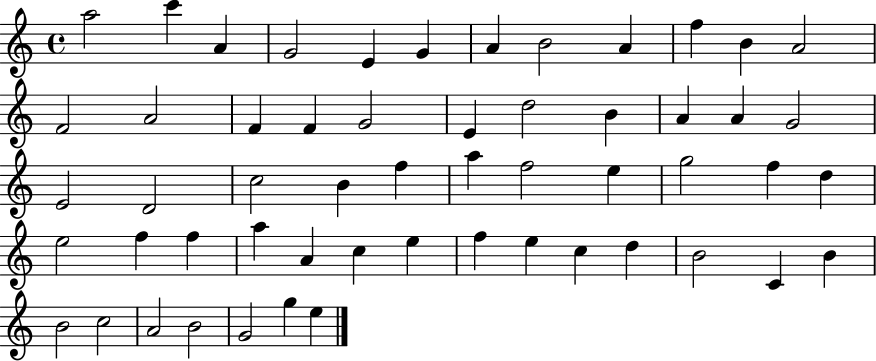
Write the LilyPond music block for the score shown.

{
  \clef treble
  \time 4/4
  \defaultTimeSignature
  \key c \major
  a''2 c'''4 a'4 | g'2 e'4 g'4 | a'4 b'2 a'4 | f''4 b'4 a'2 | \break f'2 a'2 | f'4 f'4 g'2 | e'4 d''2 b'4 | a'4 a'4 g'2 | \break e'2 d'2 | c''2 b'4 f''4 | a''4 f''2 e''4 | g''2 f''4 d''4 | \break e''2 f''4 f''4 | a''4 a'4 c''4 e''4 | f''4 e''4 c''4 d''4 | b'2 c'4 b'4 | \break b'2 c''2 | a'2 b'2 | g'2 g''4 e''4 | \bar "|."
}